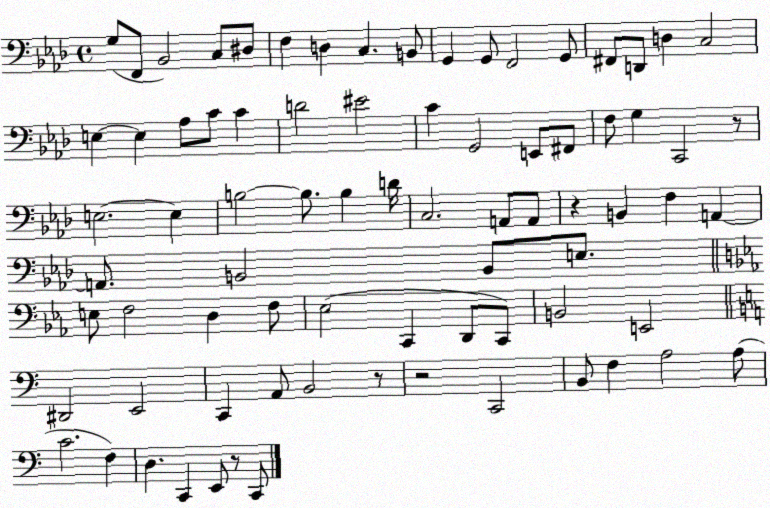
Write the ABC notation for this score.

X:1
T:
M:C
L:1/8
K:Ab clef=bass
(G, F,, B,,4) C, ^D, | F,2 =D,2 C,3 =B,, | G,,2 G,, F,,4 G,, | ^F,, =D,, =D,2 C,4 |
=E,2- =E,2 A, C C2 | =D4 ^E4 | C2 G,,4 =E,, ^F,, | F, G,2 C,,4 z |
=E,6- =E,2 | =B,4- =B,3/2 =B,2 =D/2 | C,6 =A,, =A,, | z2 =B,,2 F,2 =A,,2- |
=A,,3/2 =B,,4 =B,, =E,3/2 ||
K:Eb clef=bass
=E, F,4 D,2 F, | (E,4 C,,2 D,, C,,) | =B,,4 =E,,4 ||
K:Am clef=bass
^D,,4 E,,4 | C,,2 A,, B,,4 z | z4 C,,4 | B,, F,2 A,4 (A, |
C6 F,2) | D,3 C,,2 E,, z C,, |]